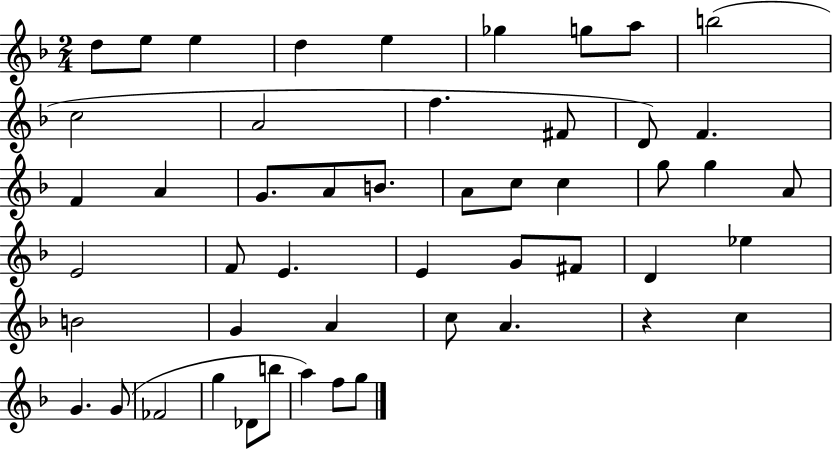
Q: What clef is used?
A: treble